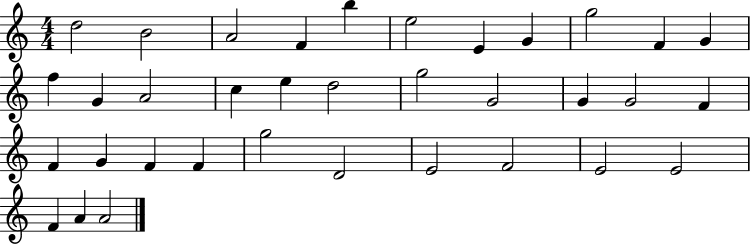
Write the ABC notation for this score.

X:1
T:
M:4/4
L:1/8
K:C
d4 B4 | A4 F2 b2 | e4 E2 G2 | g4 F2 G2 |
f2 G2 A4 | c2 e2 d4 | g4 G4 | G2 G4 F2 |
F2 G2 F2 F2 | g4 D4 | E4 F4 | E4 E4 |
F2 A2 A4 |]